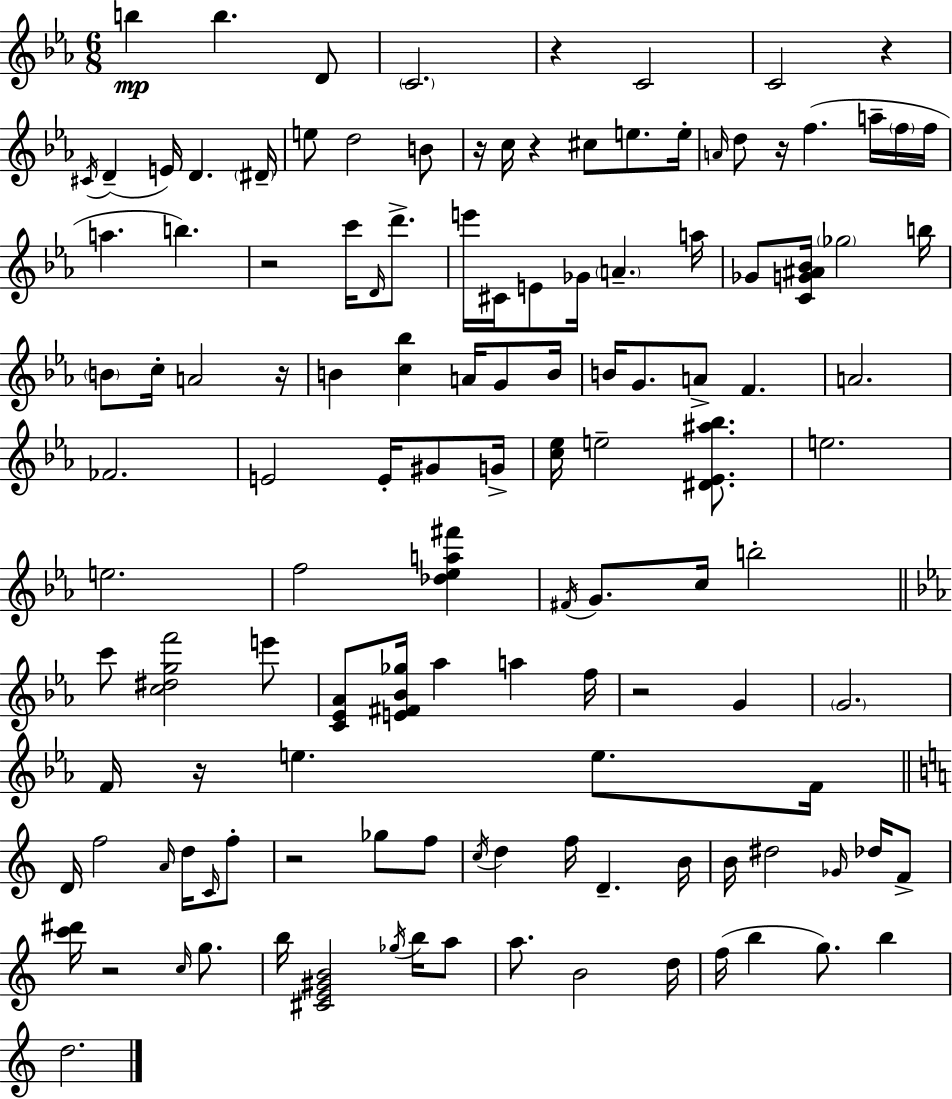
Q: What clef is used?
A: treble